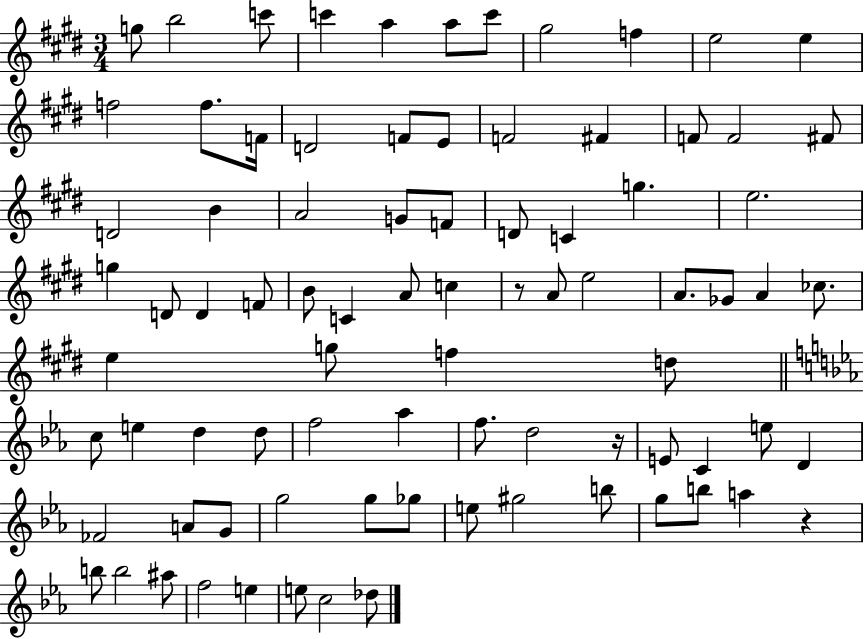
X:1
T:
M:3/4
L:1/8
K:E
=g b4 =c' | =c'2 a2 a =c' | g4 =f2 | e4 e2 |
=f4 =f3/2 =F/2 | =D4 =F E | =F4 ^F2 | =F =F4 ^F |
=D4 B2 | A4 =G =F | =D =C2 =g3 | e6 |
=g2 =D =D2 =F | B =C2 A =c2 | z A e4 | A3/2 _G A2 _c3/2 |
e2 =g =f2 =d ||
K:Eb
c =e2 d2 d | f4 a2 | f3/2 d4 z/2 | =E C2 =e D2 |
_F4 =A G | g4 g _g | =e ^g4 =b | g =b =a2 z2 |
=b =b4 ^a | f4 =e2 | =e c4 _d |]